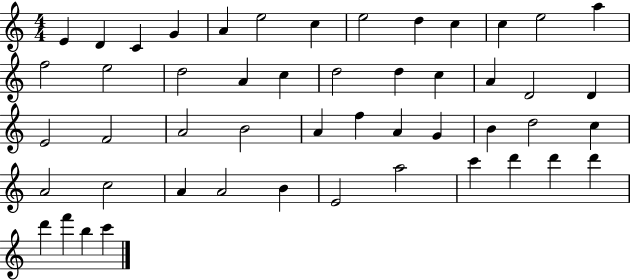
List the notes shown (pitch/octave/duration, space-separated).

E4/q D4/q C4/q G4/q A4/q E5/h C5/q E5/h D5/q C5/q C5/q E5/h A5/q F5/h E5/h D5/h A4/q C5/q D5/h D5/q C5/q A4/q D4/h D4/q E4/h F4/h A4/h B4/h A4/q F5/q A4/q G4/q B4/q D5/h C5/q A4/h C5/h A4/q A4/h B4/q E4/h A5/h C6/q D6/q D6/q D6/q D6/q F6/q B5/q C6/q